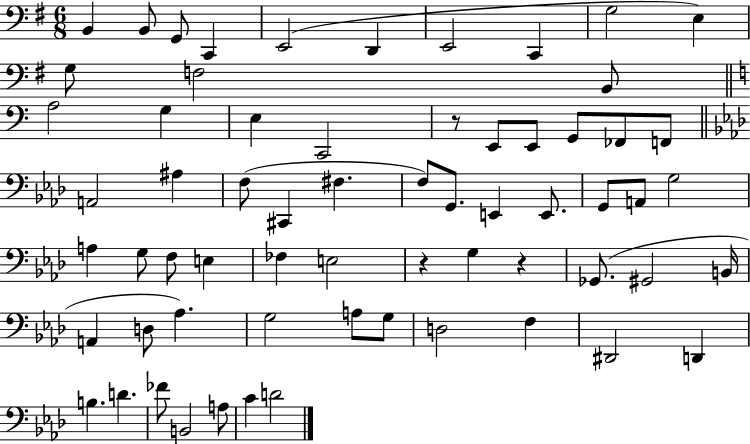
X:1
T:
M:6/8
L:1/8
K:G clef=bass
B,,2 B,, G,, C,,2 | (E,,4 D,,2 | E,,4 C,,2 | G,4 E,2) |
G, =F,4 B,, ||
K:C clef=bass
A,4 G,2 | E,2 C,,4 | z E,, E,, G,, _F,, =F,, ||
K:Fm clef=bass
=A,,4 ^A,2 | (F, ^C,,2 ^F,3 | F,) G,,3/2 =E,,2 =E,,3/2 | G,, =A,, G,4 |
=A,2 G, F, =E,2 | _F,2 =E,4 | z2 G,2 z2 | (_G,,3/2 ^G,,4 =B,,/2 |
=A,,2 =D, _A,3) | G,4 =A, G, | =D,4 F,2 | ^D,,4 =D,,2 |
=B,3 =D3 | _F =B,,4 =A, | C2 =D4 |]